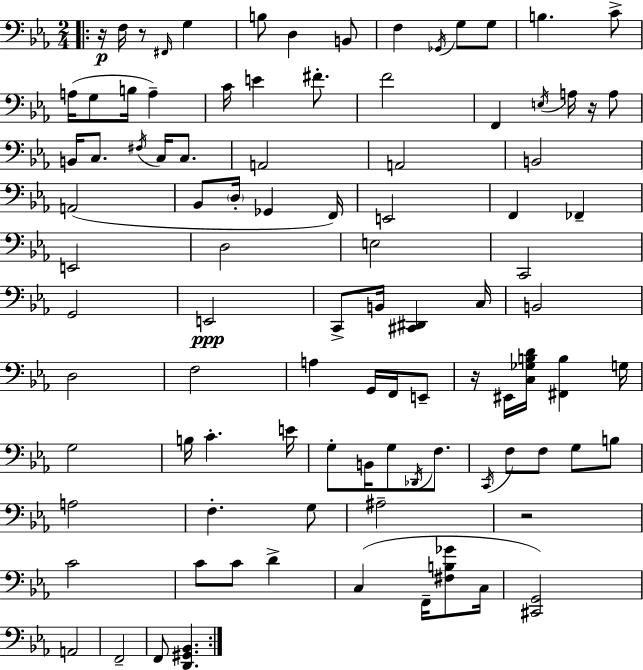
R/s F3/s R/e {F#2/s} G3/q B3/e D3/q B2/e F3/q {Gb2/s} G3/e G3/e B3/q. C4/e A3/s G3/e B3/s A3/q C4/s E4/q F#4/e. F4/h F2/q {E3/s} A3/s R/s A3/e B2/s C3/e. {F#3/s} C3/s C3/e. A2/h A2/h B2/h A2/h Bb2/e D3/s Gb2/q F2/s E2/h F2/q Fb2/q E2/h D3/h E3/h C2/h G2/h E2/h C2/e B2/s [C#2,D#2]/q C3/s B2/h D3/h F3/h A3/q G2/s F2/s E2/e R/s E#2/s [C3,Gb3,B3,D4]/s [F#2,B3]/q G3/s G3/h B3/s C4/q. E4/s G3/e B2/s G3/e {Db2/s} F3/e. {C2/s} F3/e F3/e G3/e B3/e A3/h F3/q. G3/e A#3/h R/h C4/h C4/e C4/e D4/q C3/q F2/s [F#3,B3,Gb4]/e C3/s [C#2,G2]/h A2/h F2/h F2/e [D2,G#2,Bb2]/q.